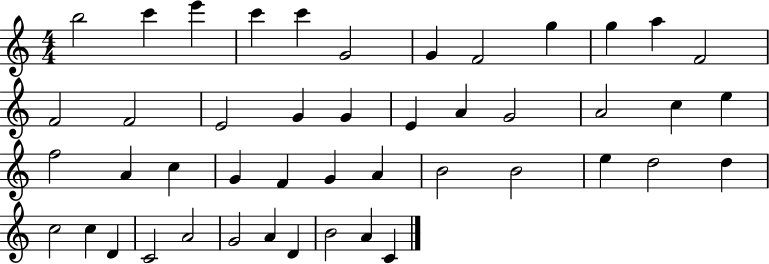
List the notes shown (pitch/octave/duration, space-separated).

B5/h C6/q E6/q C6/q C6/q G4/h G4/q F4/h G5/q G5/q A5/q F4/h F4/h F4/h E4/h G4/q G4/q E4/q A4/q G4/h A4/h C5/q E5/q F5/h A4/q C5/q G4/q F4/q G4/q A4/q B4/h B4/h E5/q D5/h D5/q C5/h C5/q D4/q C4/h A4/h G4/h A4/q D4/q B4/h A4/q C4/q